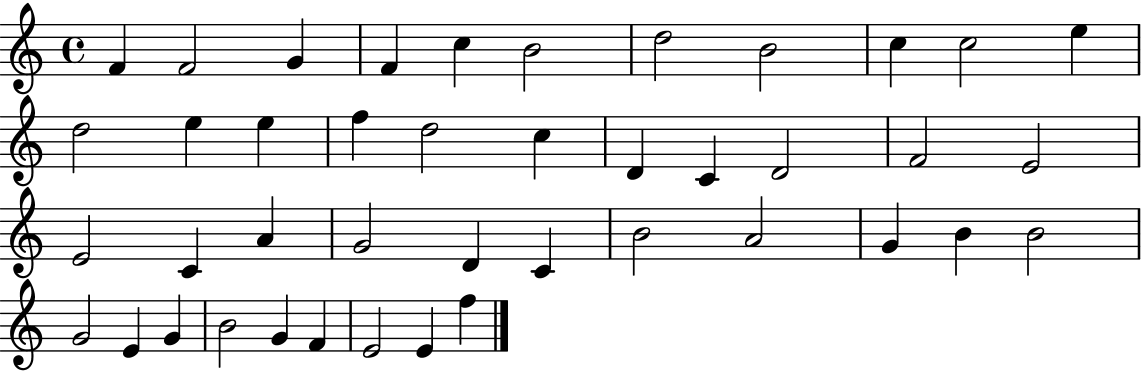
X:1
T:
M:C
L:1/8
K:C
F2 F4 G2 | F2 c2 B4 | d4 B4 | c2 c4 e2 |
d4 e2 e2 | f2 d4 c2 | D2 C2 D4 | F4 E4 |
E4 C2 A2 | G4 D2 C2 | B4 A4 | G2 B2 B4 |
G4 E2 G2 | B4 G2 F2 | E4 E2 f2 |]